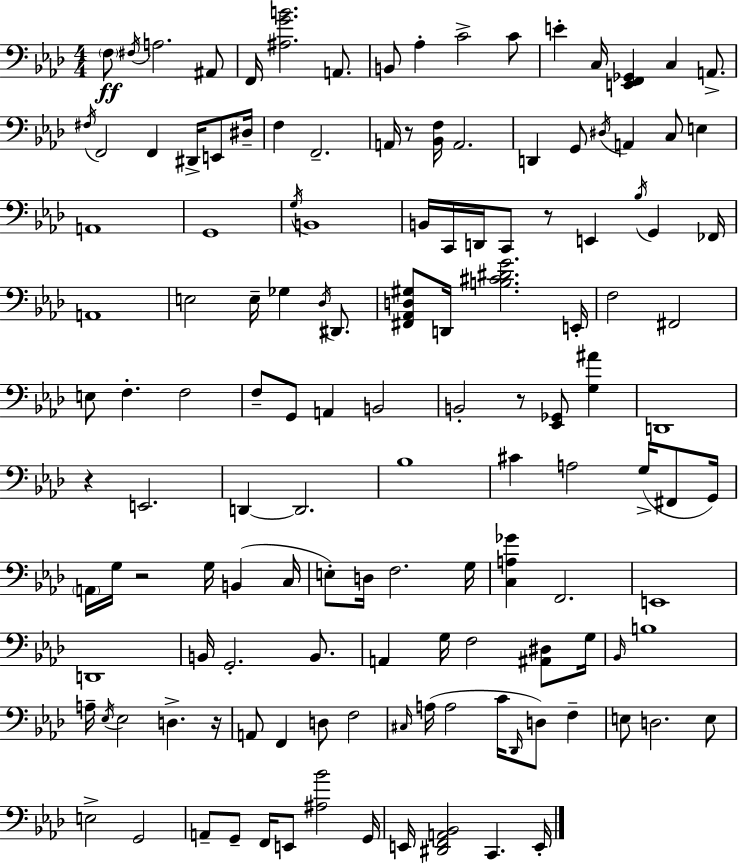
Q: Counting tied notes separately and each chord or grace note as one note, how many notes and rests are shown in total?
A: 136